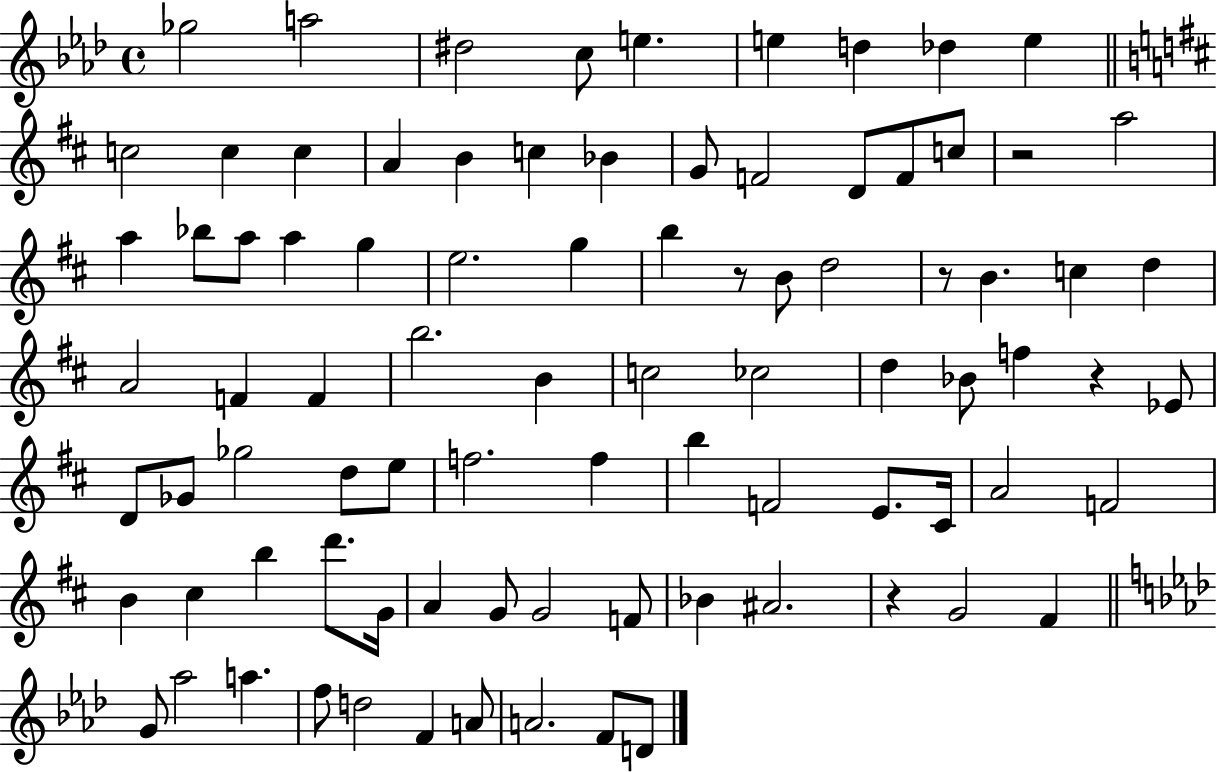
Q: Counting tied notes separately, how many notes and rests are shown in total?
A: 87